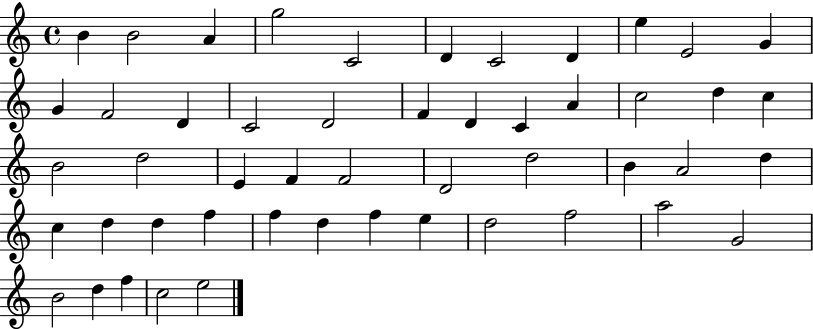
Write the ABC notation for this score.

X:1
T:
M:C
L:1/8
K:C
B2 B4 A2 | g4 C4 | D2 C4 D2 | e2 E4 G2 |
G2 F4 D2 | C4 D4 | F2 D2 C2 A2 | c4 d2 c2 |
B4 d4 | E2 F2 F4 | D4 d4 | B2 A4 d2 |
c2 d2 d2 f2 | f2 d2 f2 e2 | d4 f4 | a4 G4 |
B4 d2 f2 | c4 e4 |]